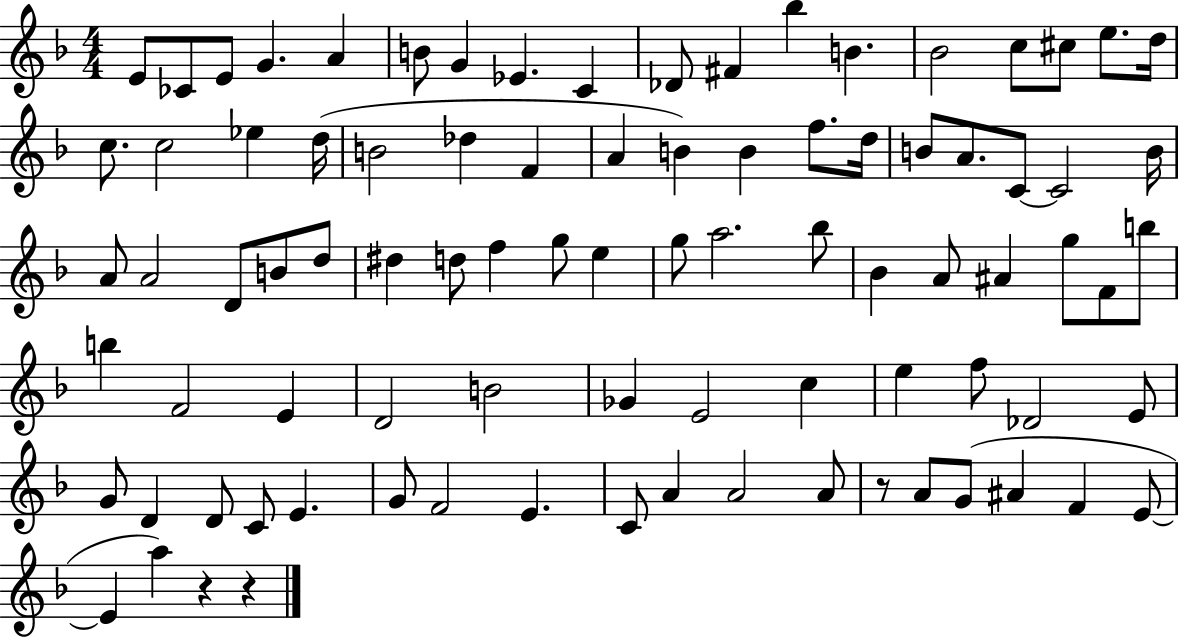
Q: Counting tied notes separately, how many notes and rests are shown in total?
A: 88